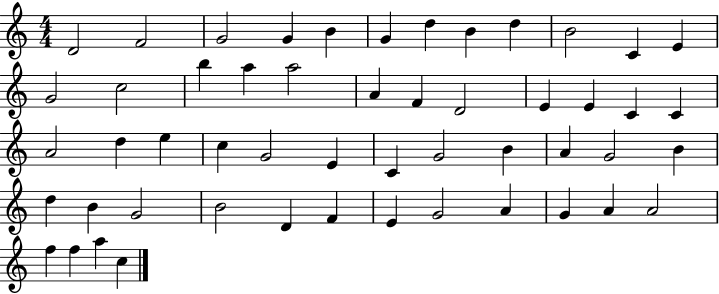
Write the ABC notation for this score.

X:1
T:
M:4/4
L:1/8
K:C
D4 F4 | G4 G2 B2 | G2 d2 B2 d2 | B4 C2 E2 |
G4 c4 | b2 a2 a4 | A2 F2 D4 | E2 E2 C2 C2 |
A4 d2 e2 | c2 G4 E2 | C2 G4 B2 | A2 G4 B2 |
d2 B2 G4 | B4 D2 F2 | E2 G4 A2 | G2 A2 A4 |
f2 f2 a2 c2 |]